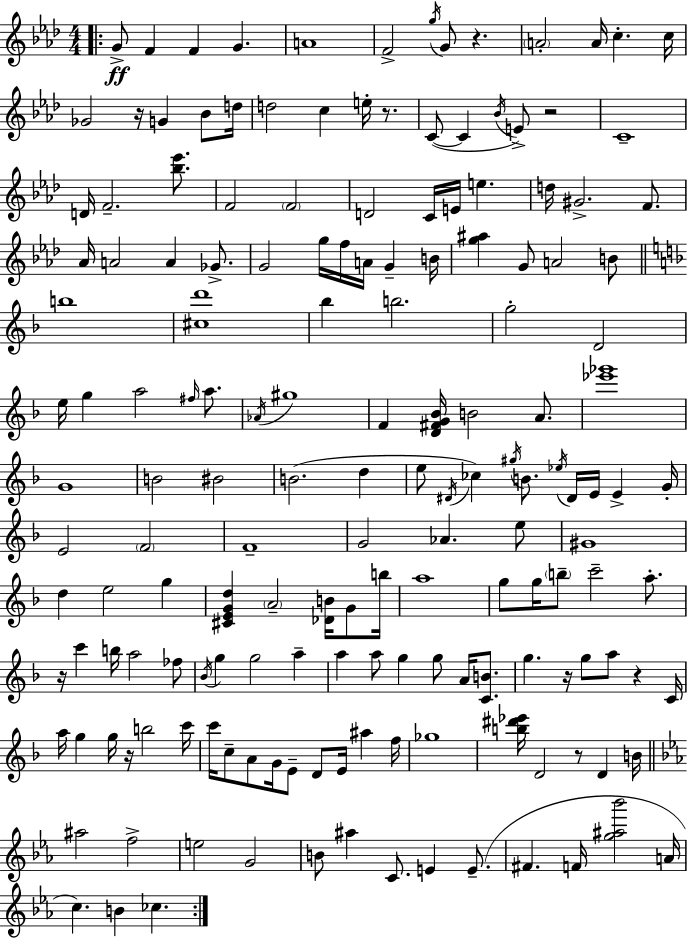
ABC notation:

X:1
T:
M:4/4
L:1/8
K:Fm
|: !ff!!accent!G F2 F2 G3 | =A8 | !accent!F4 {/g/2} G z3 | .=A4 =A/2 .c3 c/2 |
_G4 z/2 =G2 B =d/2 | =d4 c2 .=e/2 z3/2 | (C- C2 {/B/2} !accent!=E) z4 | !tenuto!C8 |
=D/2 !tenuto!F6 [be']3/2 | F4 F4 | =D4 C/2 =E/2 =e3 | =d/2 !accent!^G6 F3/2 |
A/2 =A4 =A2 !accent!_G3/2 | G4 g/2 f/2 =A/2 !tenuto!G2 =B/2 | [g^a]2 G =A4 =B ||
K:Dm
=b8 | [^cd']8 | b2 =b6 | .g4 D4 |
e/2 g2 a4 {^f/2} a3/2 | {/_A/2} ^g8 | F2 [D^FGB]/2 =B4 A3/2 | [_e'_g']8 |
G8 | =B4 ^B4 | (=B6 d2 | e {/^D/2} _c2) {/^g/2} =B3/2 {/_e/2} ^D/2 =E/2 !accent!=E2 .=G/2 |
E4 F4 | !tenuto!F8 | G4 _A3 e | ^G8 |
d2 e4 g2 | [^CEGd]2 !tenuto!A4 [_D=B]/2 G =b/2 | a8 | g g/2 !tenuto!=b !tenuto!c'4 .a3/2 |
z/2 c'2 =b/2 a4 _f | {/B/2} g2 g4 !tenuto!a2 | a2 a g2 g A/2 [C=B]3/2 | g3 z/2 g a z2 C/2 |
a/2 g2 g/2 z/2 =b4 c'/2 | c'/2 !tenuto!c A G/2 !tenuto!E D E/2 ^a2 f/2 | _g8 | [=b^d'_e']/2 =D4 z =D2 =B/2 ||
K:Eb
^a4 !accent!f4 | =e4 G4 | =B ^a2 C3/2 =E2 (!tenuto!=E3/2 | ^F3 =F/2 [g^ab']4 =A/2 |
c3) =B2 _c3 :|